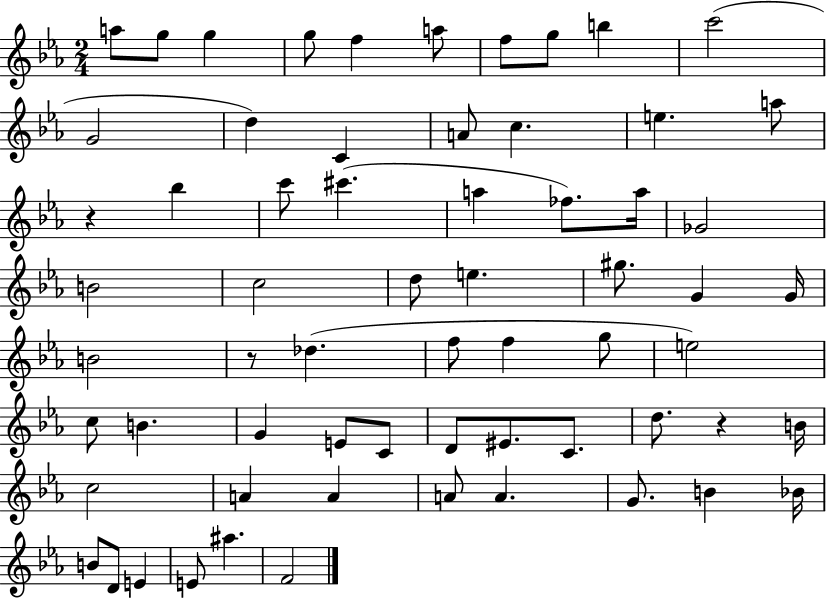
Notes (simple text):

A5/e G5/e G5/q G5/e F5/q A5/e F5/e G5/e B5/q C6/h G4/h D5/q C4/q A4/e C5/q. E5/q. A5/e R/q Bb5/q C6/e C#6/q. A5/q Fb5/e. A5/s Gb4/h B4/h C5/h D5/e E5/q. G#5/e. G4/q G4/s B4/h R/e Db5/q. F5/e F5/q G5/e E5/h C5/e B4/q. G4/q E4/e C4/e D4/e E#4/e. C4/e. D5/e. R/q B4/s C5/h A4/q A4/q A4/e A4/q. G4/e. B4/q Bb4/s B4/e D4/e E4/q E4/e A#5/q. F4/h